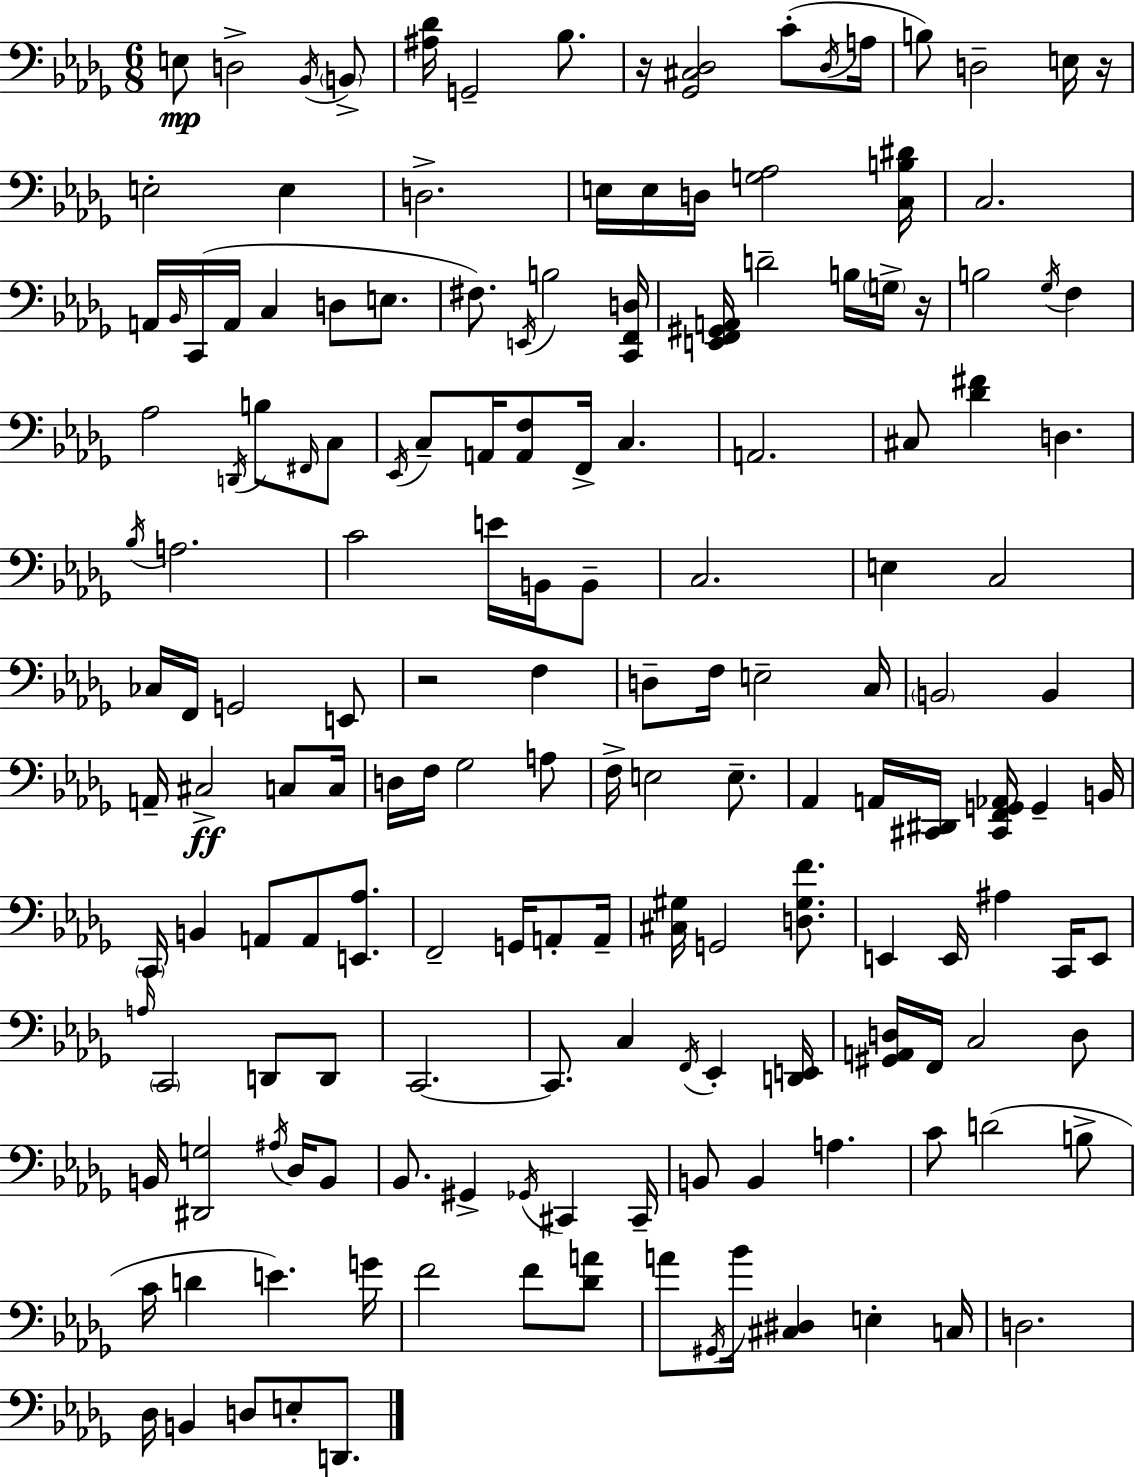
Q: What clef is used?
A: bass